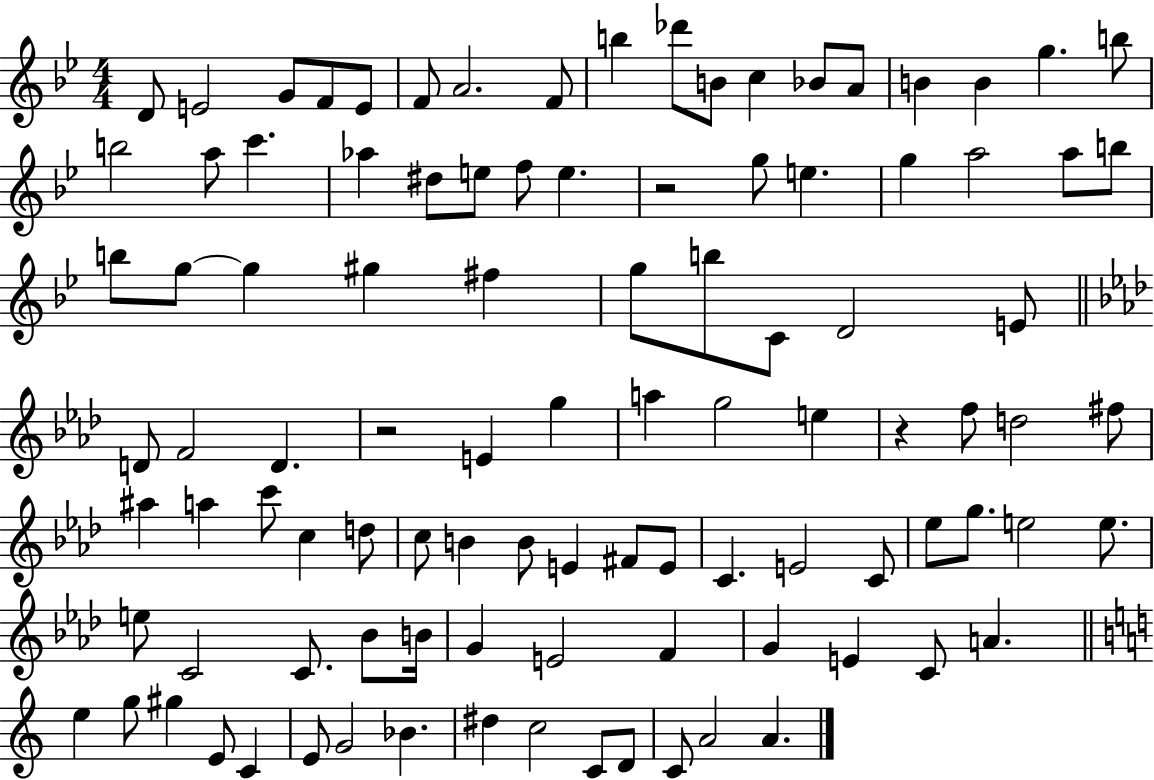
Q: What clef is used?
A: treble